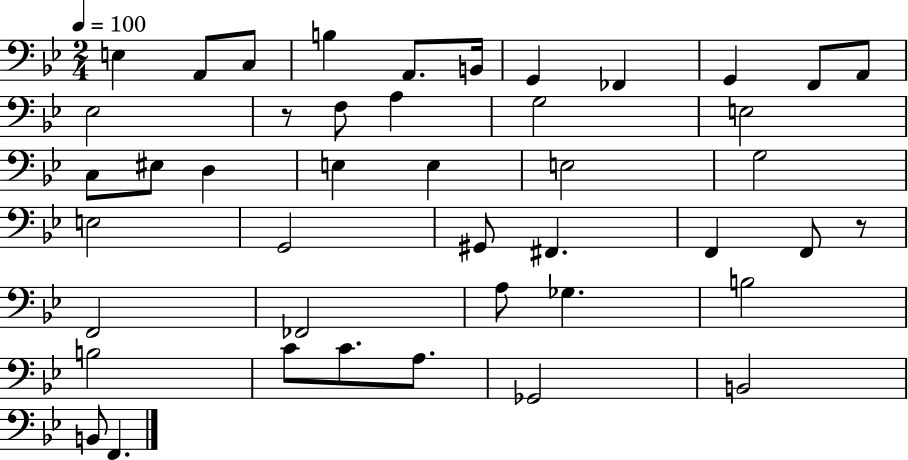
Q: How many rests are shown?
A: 2